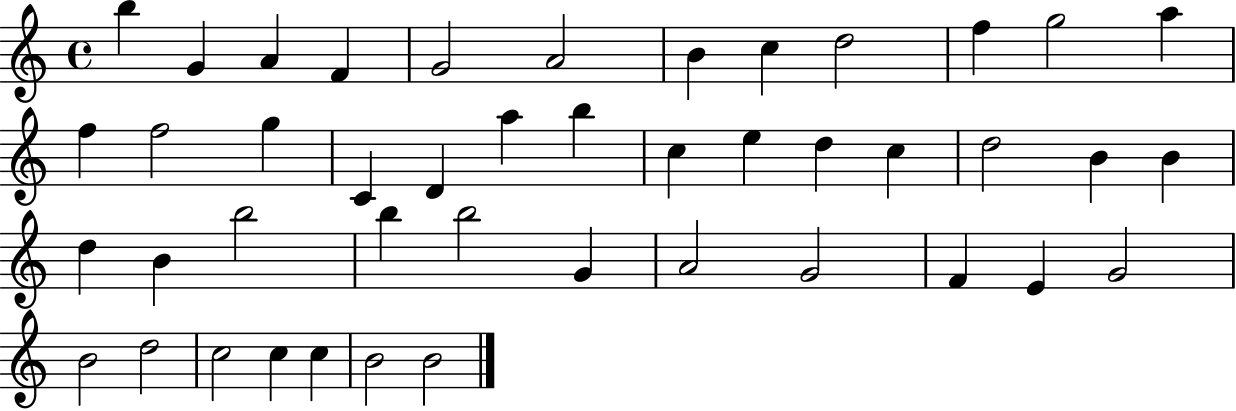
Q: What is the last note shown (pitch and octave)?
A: B4